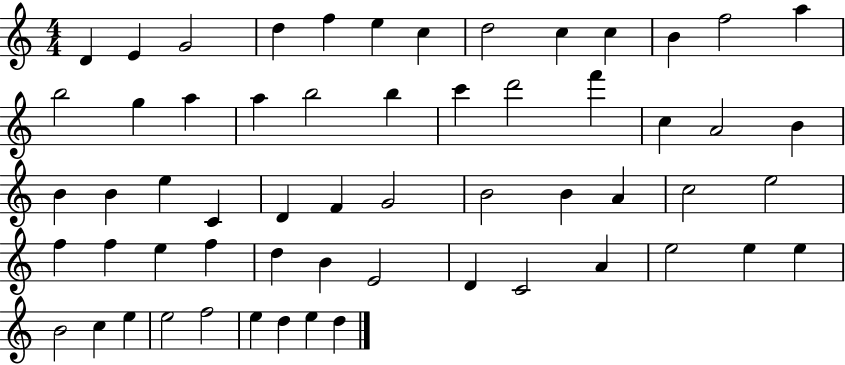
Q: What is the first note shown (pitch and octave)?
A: D4